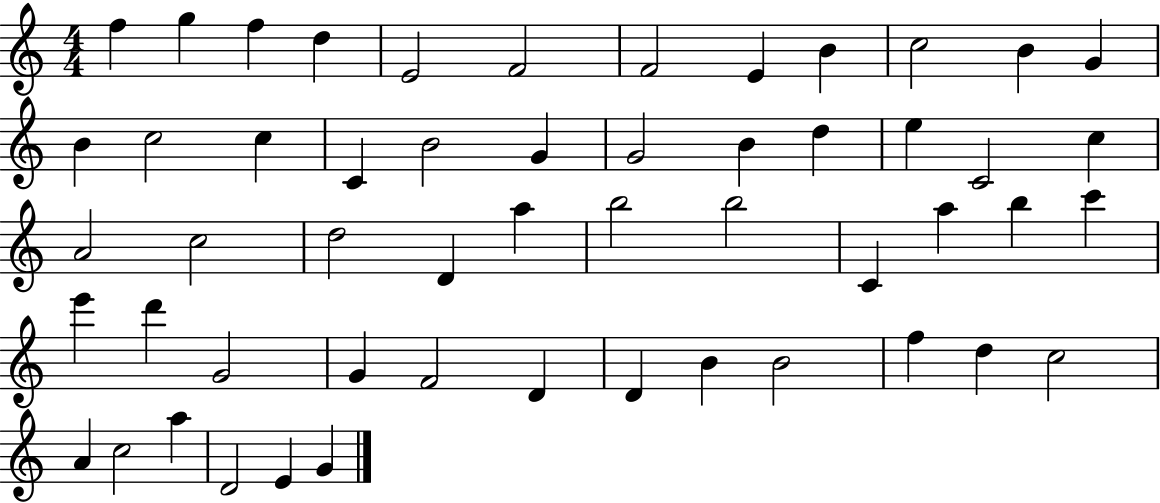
X:1
T:
M:4/4
L:1/8
K:C
f2 g2 f2 d2 | E4 F4 | F4 E2 B2 | c4 B2 G2 |
B2 c4 c2 | C2 B4 G2 | G4 B2 d2 | e2 C4 c2 |
A4 c4 | d4 D2 a2 | b4 b4 | C2 a2 b2 c'2 |
e'2 d'2 G4 | G2 F4 D2 | D2 B2 B4 | f2 d2 c4 |
A2 c4 a2 | D4 E2 G2 |]